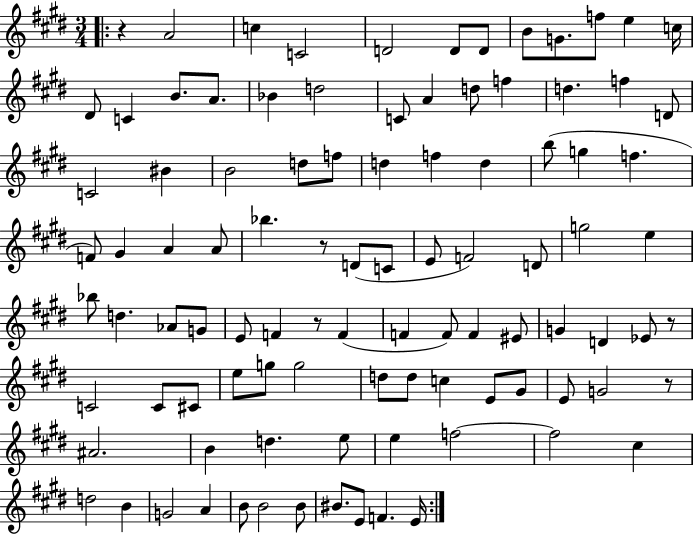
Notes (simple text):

R/q A4/h C5/q C4/h D4/h D4/e D4/e B4/e G4/e. F5/e E5/q C5/s D#4/e C4/q B4/e. A4/e. Bb4/q D5/h C4/e A4/q D5/e F5/q D5/q. F5/q D4/e C4/h B#4/q B4/h D5/e F5/e D5/q F5/q D5/q B5/e G5/q F5/q. F4/e G#4/q A4/q A4/e Bb5/q. R/e D4/e C4/e E4/e F4/h D4/e G5/h E5/q Bb5/e D5/q. Ab4/e G4/e E4/e F4/q R/e F4/q F4/q F4/e F4/q E#4/e G4/q D4/q Eb4/e R/e C4/h C4/e C#4/e E5/e G5/e G5/h D5/e D5/e C5/q E4/e G#4/e E4/e G4/h R/e A#4/h. B4/q D5/q. E5/e E5/q F5/h F5/h C#5/q D5/h B4/q G4/h A4/q B4/e B4/h B4/e B#4/e. E4/e F4/q. E4/s